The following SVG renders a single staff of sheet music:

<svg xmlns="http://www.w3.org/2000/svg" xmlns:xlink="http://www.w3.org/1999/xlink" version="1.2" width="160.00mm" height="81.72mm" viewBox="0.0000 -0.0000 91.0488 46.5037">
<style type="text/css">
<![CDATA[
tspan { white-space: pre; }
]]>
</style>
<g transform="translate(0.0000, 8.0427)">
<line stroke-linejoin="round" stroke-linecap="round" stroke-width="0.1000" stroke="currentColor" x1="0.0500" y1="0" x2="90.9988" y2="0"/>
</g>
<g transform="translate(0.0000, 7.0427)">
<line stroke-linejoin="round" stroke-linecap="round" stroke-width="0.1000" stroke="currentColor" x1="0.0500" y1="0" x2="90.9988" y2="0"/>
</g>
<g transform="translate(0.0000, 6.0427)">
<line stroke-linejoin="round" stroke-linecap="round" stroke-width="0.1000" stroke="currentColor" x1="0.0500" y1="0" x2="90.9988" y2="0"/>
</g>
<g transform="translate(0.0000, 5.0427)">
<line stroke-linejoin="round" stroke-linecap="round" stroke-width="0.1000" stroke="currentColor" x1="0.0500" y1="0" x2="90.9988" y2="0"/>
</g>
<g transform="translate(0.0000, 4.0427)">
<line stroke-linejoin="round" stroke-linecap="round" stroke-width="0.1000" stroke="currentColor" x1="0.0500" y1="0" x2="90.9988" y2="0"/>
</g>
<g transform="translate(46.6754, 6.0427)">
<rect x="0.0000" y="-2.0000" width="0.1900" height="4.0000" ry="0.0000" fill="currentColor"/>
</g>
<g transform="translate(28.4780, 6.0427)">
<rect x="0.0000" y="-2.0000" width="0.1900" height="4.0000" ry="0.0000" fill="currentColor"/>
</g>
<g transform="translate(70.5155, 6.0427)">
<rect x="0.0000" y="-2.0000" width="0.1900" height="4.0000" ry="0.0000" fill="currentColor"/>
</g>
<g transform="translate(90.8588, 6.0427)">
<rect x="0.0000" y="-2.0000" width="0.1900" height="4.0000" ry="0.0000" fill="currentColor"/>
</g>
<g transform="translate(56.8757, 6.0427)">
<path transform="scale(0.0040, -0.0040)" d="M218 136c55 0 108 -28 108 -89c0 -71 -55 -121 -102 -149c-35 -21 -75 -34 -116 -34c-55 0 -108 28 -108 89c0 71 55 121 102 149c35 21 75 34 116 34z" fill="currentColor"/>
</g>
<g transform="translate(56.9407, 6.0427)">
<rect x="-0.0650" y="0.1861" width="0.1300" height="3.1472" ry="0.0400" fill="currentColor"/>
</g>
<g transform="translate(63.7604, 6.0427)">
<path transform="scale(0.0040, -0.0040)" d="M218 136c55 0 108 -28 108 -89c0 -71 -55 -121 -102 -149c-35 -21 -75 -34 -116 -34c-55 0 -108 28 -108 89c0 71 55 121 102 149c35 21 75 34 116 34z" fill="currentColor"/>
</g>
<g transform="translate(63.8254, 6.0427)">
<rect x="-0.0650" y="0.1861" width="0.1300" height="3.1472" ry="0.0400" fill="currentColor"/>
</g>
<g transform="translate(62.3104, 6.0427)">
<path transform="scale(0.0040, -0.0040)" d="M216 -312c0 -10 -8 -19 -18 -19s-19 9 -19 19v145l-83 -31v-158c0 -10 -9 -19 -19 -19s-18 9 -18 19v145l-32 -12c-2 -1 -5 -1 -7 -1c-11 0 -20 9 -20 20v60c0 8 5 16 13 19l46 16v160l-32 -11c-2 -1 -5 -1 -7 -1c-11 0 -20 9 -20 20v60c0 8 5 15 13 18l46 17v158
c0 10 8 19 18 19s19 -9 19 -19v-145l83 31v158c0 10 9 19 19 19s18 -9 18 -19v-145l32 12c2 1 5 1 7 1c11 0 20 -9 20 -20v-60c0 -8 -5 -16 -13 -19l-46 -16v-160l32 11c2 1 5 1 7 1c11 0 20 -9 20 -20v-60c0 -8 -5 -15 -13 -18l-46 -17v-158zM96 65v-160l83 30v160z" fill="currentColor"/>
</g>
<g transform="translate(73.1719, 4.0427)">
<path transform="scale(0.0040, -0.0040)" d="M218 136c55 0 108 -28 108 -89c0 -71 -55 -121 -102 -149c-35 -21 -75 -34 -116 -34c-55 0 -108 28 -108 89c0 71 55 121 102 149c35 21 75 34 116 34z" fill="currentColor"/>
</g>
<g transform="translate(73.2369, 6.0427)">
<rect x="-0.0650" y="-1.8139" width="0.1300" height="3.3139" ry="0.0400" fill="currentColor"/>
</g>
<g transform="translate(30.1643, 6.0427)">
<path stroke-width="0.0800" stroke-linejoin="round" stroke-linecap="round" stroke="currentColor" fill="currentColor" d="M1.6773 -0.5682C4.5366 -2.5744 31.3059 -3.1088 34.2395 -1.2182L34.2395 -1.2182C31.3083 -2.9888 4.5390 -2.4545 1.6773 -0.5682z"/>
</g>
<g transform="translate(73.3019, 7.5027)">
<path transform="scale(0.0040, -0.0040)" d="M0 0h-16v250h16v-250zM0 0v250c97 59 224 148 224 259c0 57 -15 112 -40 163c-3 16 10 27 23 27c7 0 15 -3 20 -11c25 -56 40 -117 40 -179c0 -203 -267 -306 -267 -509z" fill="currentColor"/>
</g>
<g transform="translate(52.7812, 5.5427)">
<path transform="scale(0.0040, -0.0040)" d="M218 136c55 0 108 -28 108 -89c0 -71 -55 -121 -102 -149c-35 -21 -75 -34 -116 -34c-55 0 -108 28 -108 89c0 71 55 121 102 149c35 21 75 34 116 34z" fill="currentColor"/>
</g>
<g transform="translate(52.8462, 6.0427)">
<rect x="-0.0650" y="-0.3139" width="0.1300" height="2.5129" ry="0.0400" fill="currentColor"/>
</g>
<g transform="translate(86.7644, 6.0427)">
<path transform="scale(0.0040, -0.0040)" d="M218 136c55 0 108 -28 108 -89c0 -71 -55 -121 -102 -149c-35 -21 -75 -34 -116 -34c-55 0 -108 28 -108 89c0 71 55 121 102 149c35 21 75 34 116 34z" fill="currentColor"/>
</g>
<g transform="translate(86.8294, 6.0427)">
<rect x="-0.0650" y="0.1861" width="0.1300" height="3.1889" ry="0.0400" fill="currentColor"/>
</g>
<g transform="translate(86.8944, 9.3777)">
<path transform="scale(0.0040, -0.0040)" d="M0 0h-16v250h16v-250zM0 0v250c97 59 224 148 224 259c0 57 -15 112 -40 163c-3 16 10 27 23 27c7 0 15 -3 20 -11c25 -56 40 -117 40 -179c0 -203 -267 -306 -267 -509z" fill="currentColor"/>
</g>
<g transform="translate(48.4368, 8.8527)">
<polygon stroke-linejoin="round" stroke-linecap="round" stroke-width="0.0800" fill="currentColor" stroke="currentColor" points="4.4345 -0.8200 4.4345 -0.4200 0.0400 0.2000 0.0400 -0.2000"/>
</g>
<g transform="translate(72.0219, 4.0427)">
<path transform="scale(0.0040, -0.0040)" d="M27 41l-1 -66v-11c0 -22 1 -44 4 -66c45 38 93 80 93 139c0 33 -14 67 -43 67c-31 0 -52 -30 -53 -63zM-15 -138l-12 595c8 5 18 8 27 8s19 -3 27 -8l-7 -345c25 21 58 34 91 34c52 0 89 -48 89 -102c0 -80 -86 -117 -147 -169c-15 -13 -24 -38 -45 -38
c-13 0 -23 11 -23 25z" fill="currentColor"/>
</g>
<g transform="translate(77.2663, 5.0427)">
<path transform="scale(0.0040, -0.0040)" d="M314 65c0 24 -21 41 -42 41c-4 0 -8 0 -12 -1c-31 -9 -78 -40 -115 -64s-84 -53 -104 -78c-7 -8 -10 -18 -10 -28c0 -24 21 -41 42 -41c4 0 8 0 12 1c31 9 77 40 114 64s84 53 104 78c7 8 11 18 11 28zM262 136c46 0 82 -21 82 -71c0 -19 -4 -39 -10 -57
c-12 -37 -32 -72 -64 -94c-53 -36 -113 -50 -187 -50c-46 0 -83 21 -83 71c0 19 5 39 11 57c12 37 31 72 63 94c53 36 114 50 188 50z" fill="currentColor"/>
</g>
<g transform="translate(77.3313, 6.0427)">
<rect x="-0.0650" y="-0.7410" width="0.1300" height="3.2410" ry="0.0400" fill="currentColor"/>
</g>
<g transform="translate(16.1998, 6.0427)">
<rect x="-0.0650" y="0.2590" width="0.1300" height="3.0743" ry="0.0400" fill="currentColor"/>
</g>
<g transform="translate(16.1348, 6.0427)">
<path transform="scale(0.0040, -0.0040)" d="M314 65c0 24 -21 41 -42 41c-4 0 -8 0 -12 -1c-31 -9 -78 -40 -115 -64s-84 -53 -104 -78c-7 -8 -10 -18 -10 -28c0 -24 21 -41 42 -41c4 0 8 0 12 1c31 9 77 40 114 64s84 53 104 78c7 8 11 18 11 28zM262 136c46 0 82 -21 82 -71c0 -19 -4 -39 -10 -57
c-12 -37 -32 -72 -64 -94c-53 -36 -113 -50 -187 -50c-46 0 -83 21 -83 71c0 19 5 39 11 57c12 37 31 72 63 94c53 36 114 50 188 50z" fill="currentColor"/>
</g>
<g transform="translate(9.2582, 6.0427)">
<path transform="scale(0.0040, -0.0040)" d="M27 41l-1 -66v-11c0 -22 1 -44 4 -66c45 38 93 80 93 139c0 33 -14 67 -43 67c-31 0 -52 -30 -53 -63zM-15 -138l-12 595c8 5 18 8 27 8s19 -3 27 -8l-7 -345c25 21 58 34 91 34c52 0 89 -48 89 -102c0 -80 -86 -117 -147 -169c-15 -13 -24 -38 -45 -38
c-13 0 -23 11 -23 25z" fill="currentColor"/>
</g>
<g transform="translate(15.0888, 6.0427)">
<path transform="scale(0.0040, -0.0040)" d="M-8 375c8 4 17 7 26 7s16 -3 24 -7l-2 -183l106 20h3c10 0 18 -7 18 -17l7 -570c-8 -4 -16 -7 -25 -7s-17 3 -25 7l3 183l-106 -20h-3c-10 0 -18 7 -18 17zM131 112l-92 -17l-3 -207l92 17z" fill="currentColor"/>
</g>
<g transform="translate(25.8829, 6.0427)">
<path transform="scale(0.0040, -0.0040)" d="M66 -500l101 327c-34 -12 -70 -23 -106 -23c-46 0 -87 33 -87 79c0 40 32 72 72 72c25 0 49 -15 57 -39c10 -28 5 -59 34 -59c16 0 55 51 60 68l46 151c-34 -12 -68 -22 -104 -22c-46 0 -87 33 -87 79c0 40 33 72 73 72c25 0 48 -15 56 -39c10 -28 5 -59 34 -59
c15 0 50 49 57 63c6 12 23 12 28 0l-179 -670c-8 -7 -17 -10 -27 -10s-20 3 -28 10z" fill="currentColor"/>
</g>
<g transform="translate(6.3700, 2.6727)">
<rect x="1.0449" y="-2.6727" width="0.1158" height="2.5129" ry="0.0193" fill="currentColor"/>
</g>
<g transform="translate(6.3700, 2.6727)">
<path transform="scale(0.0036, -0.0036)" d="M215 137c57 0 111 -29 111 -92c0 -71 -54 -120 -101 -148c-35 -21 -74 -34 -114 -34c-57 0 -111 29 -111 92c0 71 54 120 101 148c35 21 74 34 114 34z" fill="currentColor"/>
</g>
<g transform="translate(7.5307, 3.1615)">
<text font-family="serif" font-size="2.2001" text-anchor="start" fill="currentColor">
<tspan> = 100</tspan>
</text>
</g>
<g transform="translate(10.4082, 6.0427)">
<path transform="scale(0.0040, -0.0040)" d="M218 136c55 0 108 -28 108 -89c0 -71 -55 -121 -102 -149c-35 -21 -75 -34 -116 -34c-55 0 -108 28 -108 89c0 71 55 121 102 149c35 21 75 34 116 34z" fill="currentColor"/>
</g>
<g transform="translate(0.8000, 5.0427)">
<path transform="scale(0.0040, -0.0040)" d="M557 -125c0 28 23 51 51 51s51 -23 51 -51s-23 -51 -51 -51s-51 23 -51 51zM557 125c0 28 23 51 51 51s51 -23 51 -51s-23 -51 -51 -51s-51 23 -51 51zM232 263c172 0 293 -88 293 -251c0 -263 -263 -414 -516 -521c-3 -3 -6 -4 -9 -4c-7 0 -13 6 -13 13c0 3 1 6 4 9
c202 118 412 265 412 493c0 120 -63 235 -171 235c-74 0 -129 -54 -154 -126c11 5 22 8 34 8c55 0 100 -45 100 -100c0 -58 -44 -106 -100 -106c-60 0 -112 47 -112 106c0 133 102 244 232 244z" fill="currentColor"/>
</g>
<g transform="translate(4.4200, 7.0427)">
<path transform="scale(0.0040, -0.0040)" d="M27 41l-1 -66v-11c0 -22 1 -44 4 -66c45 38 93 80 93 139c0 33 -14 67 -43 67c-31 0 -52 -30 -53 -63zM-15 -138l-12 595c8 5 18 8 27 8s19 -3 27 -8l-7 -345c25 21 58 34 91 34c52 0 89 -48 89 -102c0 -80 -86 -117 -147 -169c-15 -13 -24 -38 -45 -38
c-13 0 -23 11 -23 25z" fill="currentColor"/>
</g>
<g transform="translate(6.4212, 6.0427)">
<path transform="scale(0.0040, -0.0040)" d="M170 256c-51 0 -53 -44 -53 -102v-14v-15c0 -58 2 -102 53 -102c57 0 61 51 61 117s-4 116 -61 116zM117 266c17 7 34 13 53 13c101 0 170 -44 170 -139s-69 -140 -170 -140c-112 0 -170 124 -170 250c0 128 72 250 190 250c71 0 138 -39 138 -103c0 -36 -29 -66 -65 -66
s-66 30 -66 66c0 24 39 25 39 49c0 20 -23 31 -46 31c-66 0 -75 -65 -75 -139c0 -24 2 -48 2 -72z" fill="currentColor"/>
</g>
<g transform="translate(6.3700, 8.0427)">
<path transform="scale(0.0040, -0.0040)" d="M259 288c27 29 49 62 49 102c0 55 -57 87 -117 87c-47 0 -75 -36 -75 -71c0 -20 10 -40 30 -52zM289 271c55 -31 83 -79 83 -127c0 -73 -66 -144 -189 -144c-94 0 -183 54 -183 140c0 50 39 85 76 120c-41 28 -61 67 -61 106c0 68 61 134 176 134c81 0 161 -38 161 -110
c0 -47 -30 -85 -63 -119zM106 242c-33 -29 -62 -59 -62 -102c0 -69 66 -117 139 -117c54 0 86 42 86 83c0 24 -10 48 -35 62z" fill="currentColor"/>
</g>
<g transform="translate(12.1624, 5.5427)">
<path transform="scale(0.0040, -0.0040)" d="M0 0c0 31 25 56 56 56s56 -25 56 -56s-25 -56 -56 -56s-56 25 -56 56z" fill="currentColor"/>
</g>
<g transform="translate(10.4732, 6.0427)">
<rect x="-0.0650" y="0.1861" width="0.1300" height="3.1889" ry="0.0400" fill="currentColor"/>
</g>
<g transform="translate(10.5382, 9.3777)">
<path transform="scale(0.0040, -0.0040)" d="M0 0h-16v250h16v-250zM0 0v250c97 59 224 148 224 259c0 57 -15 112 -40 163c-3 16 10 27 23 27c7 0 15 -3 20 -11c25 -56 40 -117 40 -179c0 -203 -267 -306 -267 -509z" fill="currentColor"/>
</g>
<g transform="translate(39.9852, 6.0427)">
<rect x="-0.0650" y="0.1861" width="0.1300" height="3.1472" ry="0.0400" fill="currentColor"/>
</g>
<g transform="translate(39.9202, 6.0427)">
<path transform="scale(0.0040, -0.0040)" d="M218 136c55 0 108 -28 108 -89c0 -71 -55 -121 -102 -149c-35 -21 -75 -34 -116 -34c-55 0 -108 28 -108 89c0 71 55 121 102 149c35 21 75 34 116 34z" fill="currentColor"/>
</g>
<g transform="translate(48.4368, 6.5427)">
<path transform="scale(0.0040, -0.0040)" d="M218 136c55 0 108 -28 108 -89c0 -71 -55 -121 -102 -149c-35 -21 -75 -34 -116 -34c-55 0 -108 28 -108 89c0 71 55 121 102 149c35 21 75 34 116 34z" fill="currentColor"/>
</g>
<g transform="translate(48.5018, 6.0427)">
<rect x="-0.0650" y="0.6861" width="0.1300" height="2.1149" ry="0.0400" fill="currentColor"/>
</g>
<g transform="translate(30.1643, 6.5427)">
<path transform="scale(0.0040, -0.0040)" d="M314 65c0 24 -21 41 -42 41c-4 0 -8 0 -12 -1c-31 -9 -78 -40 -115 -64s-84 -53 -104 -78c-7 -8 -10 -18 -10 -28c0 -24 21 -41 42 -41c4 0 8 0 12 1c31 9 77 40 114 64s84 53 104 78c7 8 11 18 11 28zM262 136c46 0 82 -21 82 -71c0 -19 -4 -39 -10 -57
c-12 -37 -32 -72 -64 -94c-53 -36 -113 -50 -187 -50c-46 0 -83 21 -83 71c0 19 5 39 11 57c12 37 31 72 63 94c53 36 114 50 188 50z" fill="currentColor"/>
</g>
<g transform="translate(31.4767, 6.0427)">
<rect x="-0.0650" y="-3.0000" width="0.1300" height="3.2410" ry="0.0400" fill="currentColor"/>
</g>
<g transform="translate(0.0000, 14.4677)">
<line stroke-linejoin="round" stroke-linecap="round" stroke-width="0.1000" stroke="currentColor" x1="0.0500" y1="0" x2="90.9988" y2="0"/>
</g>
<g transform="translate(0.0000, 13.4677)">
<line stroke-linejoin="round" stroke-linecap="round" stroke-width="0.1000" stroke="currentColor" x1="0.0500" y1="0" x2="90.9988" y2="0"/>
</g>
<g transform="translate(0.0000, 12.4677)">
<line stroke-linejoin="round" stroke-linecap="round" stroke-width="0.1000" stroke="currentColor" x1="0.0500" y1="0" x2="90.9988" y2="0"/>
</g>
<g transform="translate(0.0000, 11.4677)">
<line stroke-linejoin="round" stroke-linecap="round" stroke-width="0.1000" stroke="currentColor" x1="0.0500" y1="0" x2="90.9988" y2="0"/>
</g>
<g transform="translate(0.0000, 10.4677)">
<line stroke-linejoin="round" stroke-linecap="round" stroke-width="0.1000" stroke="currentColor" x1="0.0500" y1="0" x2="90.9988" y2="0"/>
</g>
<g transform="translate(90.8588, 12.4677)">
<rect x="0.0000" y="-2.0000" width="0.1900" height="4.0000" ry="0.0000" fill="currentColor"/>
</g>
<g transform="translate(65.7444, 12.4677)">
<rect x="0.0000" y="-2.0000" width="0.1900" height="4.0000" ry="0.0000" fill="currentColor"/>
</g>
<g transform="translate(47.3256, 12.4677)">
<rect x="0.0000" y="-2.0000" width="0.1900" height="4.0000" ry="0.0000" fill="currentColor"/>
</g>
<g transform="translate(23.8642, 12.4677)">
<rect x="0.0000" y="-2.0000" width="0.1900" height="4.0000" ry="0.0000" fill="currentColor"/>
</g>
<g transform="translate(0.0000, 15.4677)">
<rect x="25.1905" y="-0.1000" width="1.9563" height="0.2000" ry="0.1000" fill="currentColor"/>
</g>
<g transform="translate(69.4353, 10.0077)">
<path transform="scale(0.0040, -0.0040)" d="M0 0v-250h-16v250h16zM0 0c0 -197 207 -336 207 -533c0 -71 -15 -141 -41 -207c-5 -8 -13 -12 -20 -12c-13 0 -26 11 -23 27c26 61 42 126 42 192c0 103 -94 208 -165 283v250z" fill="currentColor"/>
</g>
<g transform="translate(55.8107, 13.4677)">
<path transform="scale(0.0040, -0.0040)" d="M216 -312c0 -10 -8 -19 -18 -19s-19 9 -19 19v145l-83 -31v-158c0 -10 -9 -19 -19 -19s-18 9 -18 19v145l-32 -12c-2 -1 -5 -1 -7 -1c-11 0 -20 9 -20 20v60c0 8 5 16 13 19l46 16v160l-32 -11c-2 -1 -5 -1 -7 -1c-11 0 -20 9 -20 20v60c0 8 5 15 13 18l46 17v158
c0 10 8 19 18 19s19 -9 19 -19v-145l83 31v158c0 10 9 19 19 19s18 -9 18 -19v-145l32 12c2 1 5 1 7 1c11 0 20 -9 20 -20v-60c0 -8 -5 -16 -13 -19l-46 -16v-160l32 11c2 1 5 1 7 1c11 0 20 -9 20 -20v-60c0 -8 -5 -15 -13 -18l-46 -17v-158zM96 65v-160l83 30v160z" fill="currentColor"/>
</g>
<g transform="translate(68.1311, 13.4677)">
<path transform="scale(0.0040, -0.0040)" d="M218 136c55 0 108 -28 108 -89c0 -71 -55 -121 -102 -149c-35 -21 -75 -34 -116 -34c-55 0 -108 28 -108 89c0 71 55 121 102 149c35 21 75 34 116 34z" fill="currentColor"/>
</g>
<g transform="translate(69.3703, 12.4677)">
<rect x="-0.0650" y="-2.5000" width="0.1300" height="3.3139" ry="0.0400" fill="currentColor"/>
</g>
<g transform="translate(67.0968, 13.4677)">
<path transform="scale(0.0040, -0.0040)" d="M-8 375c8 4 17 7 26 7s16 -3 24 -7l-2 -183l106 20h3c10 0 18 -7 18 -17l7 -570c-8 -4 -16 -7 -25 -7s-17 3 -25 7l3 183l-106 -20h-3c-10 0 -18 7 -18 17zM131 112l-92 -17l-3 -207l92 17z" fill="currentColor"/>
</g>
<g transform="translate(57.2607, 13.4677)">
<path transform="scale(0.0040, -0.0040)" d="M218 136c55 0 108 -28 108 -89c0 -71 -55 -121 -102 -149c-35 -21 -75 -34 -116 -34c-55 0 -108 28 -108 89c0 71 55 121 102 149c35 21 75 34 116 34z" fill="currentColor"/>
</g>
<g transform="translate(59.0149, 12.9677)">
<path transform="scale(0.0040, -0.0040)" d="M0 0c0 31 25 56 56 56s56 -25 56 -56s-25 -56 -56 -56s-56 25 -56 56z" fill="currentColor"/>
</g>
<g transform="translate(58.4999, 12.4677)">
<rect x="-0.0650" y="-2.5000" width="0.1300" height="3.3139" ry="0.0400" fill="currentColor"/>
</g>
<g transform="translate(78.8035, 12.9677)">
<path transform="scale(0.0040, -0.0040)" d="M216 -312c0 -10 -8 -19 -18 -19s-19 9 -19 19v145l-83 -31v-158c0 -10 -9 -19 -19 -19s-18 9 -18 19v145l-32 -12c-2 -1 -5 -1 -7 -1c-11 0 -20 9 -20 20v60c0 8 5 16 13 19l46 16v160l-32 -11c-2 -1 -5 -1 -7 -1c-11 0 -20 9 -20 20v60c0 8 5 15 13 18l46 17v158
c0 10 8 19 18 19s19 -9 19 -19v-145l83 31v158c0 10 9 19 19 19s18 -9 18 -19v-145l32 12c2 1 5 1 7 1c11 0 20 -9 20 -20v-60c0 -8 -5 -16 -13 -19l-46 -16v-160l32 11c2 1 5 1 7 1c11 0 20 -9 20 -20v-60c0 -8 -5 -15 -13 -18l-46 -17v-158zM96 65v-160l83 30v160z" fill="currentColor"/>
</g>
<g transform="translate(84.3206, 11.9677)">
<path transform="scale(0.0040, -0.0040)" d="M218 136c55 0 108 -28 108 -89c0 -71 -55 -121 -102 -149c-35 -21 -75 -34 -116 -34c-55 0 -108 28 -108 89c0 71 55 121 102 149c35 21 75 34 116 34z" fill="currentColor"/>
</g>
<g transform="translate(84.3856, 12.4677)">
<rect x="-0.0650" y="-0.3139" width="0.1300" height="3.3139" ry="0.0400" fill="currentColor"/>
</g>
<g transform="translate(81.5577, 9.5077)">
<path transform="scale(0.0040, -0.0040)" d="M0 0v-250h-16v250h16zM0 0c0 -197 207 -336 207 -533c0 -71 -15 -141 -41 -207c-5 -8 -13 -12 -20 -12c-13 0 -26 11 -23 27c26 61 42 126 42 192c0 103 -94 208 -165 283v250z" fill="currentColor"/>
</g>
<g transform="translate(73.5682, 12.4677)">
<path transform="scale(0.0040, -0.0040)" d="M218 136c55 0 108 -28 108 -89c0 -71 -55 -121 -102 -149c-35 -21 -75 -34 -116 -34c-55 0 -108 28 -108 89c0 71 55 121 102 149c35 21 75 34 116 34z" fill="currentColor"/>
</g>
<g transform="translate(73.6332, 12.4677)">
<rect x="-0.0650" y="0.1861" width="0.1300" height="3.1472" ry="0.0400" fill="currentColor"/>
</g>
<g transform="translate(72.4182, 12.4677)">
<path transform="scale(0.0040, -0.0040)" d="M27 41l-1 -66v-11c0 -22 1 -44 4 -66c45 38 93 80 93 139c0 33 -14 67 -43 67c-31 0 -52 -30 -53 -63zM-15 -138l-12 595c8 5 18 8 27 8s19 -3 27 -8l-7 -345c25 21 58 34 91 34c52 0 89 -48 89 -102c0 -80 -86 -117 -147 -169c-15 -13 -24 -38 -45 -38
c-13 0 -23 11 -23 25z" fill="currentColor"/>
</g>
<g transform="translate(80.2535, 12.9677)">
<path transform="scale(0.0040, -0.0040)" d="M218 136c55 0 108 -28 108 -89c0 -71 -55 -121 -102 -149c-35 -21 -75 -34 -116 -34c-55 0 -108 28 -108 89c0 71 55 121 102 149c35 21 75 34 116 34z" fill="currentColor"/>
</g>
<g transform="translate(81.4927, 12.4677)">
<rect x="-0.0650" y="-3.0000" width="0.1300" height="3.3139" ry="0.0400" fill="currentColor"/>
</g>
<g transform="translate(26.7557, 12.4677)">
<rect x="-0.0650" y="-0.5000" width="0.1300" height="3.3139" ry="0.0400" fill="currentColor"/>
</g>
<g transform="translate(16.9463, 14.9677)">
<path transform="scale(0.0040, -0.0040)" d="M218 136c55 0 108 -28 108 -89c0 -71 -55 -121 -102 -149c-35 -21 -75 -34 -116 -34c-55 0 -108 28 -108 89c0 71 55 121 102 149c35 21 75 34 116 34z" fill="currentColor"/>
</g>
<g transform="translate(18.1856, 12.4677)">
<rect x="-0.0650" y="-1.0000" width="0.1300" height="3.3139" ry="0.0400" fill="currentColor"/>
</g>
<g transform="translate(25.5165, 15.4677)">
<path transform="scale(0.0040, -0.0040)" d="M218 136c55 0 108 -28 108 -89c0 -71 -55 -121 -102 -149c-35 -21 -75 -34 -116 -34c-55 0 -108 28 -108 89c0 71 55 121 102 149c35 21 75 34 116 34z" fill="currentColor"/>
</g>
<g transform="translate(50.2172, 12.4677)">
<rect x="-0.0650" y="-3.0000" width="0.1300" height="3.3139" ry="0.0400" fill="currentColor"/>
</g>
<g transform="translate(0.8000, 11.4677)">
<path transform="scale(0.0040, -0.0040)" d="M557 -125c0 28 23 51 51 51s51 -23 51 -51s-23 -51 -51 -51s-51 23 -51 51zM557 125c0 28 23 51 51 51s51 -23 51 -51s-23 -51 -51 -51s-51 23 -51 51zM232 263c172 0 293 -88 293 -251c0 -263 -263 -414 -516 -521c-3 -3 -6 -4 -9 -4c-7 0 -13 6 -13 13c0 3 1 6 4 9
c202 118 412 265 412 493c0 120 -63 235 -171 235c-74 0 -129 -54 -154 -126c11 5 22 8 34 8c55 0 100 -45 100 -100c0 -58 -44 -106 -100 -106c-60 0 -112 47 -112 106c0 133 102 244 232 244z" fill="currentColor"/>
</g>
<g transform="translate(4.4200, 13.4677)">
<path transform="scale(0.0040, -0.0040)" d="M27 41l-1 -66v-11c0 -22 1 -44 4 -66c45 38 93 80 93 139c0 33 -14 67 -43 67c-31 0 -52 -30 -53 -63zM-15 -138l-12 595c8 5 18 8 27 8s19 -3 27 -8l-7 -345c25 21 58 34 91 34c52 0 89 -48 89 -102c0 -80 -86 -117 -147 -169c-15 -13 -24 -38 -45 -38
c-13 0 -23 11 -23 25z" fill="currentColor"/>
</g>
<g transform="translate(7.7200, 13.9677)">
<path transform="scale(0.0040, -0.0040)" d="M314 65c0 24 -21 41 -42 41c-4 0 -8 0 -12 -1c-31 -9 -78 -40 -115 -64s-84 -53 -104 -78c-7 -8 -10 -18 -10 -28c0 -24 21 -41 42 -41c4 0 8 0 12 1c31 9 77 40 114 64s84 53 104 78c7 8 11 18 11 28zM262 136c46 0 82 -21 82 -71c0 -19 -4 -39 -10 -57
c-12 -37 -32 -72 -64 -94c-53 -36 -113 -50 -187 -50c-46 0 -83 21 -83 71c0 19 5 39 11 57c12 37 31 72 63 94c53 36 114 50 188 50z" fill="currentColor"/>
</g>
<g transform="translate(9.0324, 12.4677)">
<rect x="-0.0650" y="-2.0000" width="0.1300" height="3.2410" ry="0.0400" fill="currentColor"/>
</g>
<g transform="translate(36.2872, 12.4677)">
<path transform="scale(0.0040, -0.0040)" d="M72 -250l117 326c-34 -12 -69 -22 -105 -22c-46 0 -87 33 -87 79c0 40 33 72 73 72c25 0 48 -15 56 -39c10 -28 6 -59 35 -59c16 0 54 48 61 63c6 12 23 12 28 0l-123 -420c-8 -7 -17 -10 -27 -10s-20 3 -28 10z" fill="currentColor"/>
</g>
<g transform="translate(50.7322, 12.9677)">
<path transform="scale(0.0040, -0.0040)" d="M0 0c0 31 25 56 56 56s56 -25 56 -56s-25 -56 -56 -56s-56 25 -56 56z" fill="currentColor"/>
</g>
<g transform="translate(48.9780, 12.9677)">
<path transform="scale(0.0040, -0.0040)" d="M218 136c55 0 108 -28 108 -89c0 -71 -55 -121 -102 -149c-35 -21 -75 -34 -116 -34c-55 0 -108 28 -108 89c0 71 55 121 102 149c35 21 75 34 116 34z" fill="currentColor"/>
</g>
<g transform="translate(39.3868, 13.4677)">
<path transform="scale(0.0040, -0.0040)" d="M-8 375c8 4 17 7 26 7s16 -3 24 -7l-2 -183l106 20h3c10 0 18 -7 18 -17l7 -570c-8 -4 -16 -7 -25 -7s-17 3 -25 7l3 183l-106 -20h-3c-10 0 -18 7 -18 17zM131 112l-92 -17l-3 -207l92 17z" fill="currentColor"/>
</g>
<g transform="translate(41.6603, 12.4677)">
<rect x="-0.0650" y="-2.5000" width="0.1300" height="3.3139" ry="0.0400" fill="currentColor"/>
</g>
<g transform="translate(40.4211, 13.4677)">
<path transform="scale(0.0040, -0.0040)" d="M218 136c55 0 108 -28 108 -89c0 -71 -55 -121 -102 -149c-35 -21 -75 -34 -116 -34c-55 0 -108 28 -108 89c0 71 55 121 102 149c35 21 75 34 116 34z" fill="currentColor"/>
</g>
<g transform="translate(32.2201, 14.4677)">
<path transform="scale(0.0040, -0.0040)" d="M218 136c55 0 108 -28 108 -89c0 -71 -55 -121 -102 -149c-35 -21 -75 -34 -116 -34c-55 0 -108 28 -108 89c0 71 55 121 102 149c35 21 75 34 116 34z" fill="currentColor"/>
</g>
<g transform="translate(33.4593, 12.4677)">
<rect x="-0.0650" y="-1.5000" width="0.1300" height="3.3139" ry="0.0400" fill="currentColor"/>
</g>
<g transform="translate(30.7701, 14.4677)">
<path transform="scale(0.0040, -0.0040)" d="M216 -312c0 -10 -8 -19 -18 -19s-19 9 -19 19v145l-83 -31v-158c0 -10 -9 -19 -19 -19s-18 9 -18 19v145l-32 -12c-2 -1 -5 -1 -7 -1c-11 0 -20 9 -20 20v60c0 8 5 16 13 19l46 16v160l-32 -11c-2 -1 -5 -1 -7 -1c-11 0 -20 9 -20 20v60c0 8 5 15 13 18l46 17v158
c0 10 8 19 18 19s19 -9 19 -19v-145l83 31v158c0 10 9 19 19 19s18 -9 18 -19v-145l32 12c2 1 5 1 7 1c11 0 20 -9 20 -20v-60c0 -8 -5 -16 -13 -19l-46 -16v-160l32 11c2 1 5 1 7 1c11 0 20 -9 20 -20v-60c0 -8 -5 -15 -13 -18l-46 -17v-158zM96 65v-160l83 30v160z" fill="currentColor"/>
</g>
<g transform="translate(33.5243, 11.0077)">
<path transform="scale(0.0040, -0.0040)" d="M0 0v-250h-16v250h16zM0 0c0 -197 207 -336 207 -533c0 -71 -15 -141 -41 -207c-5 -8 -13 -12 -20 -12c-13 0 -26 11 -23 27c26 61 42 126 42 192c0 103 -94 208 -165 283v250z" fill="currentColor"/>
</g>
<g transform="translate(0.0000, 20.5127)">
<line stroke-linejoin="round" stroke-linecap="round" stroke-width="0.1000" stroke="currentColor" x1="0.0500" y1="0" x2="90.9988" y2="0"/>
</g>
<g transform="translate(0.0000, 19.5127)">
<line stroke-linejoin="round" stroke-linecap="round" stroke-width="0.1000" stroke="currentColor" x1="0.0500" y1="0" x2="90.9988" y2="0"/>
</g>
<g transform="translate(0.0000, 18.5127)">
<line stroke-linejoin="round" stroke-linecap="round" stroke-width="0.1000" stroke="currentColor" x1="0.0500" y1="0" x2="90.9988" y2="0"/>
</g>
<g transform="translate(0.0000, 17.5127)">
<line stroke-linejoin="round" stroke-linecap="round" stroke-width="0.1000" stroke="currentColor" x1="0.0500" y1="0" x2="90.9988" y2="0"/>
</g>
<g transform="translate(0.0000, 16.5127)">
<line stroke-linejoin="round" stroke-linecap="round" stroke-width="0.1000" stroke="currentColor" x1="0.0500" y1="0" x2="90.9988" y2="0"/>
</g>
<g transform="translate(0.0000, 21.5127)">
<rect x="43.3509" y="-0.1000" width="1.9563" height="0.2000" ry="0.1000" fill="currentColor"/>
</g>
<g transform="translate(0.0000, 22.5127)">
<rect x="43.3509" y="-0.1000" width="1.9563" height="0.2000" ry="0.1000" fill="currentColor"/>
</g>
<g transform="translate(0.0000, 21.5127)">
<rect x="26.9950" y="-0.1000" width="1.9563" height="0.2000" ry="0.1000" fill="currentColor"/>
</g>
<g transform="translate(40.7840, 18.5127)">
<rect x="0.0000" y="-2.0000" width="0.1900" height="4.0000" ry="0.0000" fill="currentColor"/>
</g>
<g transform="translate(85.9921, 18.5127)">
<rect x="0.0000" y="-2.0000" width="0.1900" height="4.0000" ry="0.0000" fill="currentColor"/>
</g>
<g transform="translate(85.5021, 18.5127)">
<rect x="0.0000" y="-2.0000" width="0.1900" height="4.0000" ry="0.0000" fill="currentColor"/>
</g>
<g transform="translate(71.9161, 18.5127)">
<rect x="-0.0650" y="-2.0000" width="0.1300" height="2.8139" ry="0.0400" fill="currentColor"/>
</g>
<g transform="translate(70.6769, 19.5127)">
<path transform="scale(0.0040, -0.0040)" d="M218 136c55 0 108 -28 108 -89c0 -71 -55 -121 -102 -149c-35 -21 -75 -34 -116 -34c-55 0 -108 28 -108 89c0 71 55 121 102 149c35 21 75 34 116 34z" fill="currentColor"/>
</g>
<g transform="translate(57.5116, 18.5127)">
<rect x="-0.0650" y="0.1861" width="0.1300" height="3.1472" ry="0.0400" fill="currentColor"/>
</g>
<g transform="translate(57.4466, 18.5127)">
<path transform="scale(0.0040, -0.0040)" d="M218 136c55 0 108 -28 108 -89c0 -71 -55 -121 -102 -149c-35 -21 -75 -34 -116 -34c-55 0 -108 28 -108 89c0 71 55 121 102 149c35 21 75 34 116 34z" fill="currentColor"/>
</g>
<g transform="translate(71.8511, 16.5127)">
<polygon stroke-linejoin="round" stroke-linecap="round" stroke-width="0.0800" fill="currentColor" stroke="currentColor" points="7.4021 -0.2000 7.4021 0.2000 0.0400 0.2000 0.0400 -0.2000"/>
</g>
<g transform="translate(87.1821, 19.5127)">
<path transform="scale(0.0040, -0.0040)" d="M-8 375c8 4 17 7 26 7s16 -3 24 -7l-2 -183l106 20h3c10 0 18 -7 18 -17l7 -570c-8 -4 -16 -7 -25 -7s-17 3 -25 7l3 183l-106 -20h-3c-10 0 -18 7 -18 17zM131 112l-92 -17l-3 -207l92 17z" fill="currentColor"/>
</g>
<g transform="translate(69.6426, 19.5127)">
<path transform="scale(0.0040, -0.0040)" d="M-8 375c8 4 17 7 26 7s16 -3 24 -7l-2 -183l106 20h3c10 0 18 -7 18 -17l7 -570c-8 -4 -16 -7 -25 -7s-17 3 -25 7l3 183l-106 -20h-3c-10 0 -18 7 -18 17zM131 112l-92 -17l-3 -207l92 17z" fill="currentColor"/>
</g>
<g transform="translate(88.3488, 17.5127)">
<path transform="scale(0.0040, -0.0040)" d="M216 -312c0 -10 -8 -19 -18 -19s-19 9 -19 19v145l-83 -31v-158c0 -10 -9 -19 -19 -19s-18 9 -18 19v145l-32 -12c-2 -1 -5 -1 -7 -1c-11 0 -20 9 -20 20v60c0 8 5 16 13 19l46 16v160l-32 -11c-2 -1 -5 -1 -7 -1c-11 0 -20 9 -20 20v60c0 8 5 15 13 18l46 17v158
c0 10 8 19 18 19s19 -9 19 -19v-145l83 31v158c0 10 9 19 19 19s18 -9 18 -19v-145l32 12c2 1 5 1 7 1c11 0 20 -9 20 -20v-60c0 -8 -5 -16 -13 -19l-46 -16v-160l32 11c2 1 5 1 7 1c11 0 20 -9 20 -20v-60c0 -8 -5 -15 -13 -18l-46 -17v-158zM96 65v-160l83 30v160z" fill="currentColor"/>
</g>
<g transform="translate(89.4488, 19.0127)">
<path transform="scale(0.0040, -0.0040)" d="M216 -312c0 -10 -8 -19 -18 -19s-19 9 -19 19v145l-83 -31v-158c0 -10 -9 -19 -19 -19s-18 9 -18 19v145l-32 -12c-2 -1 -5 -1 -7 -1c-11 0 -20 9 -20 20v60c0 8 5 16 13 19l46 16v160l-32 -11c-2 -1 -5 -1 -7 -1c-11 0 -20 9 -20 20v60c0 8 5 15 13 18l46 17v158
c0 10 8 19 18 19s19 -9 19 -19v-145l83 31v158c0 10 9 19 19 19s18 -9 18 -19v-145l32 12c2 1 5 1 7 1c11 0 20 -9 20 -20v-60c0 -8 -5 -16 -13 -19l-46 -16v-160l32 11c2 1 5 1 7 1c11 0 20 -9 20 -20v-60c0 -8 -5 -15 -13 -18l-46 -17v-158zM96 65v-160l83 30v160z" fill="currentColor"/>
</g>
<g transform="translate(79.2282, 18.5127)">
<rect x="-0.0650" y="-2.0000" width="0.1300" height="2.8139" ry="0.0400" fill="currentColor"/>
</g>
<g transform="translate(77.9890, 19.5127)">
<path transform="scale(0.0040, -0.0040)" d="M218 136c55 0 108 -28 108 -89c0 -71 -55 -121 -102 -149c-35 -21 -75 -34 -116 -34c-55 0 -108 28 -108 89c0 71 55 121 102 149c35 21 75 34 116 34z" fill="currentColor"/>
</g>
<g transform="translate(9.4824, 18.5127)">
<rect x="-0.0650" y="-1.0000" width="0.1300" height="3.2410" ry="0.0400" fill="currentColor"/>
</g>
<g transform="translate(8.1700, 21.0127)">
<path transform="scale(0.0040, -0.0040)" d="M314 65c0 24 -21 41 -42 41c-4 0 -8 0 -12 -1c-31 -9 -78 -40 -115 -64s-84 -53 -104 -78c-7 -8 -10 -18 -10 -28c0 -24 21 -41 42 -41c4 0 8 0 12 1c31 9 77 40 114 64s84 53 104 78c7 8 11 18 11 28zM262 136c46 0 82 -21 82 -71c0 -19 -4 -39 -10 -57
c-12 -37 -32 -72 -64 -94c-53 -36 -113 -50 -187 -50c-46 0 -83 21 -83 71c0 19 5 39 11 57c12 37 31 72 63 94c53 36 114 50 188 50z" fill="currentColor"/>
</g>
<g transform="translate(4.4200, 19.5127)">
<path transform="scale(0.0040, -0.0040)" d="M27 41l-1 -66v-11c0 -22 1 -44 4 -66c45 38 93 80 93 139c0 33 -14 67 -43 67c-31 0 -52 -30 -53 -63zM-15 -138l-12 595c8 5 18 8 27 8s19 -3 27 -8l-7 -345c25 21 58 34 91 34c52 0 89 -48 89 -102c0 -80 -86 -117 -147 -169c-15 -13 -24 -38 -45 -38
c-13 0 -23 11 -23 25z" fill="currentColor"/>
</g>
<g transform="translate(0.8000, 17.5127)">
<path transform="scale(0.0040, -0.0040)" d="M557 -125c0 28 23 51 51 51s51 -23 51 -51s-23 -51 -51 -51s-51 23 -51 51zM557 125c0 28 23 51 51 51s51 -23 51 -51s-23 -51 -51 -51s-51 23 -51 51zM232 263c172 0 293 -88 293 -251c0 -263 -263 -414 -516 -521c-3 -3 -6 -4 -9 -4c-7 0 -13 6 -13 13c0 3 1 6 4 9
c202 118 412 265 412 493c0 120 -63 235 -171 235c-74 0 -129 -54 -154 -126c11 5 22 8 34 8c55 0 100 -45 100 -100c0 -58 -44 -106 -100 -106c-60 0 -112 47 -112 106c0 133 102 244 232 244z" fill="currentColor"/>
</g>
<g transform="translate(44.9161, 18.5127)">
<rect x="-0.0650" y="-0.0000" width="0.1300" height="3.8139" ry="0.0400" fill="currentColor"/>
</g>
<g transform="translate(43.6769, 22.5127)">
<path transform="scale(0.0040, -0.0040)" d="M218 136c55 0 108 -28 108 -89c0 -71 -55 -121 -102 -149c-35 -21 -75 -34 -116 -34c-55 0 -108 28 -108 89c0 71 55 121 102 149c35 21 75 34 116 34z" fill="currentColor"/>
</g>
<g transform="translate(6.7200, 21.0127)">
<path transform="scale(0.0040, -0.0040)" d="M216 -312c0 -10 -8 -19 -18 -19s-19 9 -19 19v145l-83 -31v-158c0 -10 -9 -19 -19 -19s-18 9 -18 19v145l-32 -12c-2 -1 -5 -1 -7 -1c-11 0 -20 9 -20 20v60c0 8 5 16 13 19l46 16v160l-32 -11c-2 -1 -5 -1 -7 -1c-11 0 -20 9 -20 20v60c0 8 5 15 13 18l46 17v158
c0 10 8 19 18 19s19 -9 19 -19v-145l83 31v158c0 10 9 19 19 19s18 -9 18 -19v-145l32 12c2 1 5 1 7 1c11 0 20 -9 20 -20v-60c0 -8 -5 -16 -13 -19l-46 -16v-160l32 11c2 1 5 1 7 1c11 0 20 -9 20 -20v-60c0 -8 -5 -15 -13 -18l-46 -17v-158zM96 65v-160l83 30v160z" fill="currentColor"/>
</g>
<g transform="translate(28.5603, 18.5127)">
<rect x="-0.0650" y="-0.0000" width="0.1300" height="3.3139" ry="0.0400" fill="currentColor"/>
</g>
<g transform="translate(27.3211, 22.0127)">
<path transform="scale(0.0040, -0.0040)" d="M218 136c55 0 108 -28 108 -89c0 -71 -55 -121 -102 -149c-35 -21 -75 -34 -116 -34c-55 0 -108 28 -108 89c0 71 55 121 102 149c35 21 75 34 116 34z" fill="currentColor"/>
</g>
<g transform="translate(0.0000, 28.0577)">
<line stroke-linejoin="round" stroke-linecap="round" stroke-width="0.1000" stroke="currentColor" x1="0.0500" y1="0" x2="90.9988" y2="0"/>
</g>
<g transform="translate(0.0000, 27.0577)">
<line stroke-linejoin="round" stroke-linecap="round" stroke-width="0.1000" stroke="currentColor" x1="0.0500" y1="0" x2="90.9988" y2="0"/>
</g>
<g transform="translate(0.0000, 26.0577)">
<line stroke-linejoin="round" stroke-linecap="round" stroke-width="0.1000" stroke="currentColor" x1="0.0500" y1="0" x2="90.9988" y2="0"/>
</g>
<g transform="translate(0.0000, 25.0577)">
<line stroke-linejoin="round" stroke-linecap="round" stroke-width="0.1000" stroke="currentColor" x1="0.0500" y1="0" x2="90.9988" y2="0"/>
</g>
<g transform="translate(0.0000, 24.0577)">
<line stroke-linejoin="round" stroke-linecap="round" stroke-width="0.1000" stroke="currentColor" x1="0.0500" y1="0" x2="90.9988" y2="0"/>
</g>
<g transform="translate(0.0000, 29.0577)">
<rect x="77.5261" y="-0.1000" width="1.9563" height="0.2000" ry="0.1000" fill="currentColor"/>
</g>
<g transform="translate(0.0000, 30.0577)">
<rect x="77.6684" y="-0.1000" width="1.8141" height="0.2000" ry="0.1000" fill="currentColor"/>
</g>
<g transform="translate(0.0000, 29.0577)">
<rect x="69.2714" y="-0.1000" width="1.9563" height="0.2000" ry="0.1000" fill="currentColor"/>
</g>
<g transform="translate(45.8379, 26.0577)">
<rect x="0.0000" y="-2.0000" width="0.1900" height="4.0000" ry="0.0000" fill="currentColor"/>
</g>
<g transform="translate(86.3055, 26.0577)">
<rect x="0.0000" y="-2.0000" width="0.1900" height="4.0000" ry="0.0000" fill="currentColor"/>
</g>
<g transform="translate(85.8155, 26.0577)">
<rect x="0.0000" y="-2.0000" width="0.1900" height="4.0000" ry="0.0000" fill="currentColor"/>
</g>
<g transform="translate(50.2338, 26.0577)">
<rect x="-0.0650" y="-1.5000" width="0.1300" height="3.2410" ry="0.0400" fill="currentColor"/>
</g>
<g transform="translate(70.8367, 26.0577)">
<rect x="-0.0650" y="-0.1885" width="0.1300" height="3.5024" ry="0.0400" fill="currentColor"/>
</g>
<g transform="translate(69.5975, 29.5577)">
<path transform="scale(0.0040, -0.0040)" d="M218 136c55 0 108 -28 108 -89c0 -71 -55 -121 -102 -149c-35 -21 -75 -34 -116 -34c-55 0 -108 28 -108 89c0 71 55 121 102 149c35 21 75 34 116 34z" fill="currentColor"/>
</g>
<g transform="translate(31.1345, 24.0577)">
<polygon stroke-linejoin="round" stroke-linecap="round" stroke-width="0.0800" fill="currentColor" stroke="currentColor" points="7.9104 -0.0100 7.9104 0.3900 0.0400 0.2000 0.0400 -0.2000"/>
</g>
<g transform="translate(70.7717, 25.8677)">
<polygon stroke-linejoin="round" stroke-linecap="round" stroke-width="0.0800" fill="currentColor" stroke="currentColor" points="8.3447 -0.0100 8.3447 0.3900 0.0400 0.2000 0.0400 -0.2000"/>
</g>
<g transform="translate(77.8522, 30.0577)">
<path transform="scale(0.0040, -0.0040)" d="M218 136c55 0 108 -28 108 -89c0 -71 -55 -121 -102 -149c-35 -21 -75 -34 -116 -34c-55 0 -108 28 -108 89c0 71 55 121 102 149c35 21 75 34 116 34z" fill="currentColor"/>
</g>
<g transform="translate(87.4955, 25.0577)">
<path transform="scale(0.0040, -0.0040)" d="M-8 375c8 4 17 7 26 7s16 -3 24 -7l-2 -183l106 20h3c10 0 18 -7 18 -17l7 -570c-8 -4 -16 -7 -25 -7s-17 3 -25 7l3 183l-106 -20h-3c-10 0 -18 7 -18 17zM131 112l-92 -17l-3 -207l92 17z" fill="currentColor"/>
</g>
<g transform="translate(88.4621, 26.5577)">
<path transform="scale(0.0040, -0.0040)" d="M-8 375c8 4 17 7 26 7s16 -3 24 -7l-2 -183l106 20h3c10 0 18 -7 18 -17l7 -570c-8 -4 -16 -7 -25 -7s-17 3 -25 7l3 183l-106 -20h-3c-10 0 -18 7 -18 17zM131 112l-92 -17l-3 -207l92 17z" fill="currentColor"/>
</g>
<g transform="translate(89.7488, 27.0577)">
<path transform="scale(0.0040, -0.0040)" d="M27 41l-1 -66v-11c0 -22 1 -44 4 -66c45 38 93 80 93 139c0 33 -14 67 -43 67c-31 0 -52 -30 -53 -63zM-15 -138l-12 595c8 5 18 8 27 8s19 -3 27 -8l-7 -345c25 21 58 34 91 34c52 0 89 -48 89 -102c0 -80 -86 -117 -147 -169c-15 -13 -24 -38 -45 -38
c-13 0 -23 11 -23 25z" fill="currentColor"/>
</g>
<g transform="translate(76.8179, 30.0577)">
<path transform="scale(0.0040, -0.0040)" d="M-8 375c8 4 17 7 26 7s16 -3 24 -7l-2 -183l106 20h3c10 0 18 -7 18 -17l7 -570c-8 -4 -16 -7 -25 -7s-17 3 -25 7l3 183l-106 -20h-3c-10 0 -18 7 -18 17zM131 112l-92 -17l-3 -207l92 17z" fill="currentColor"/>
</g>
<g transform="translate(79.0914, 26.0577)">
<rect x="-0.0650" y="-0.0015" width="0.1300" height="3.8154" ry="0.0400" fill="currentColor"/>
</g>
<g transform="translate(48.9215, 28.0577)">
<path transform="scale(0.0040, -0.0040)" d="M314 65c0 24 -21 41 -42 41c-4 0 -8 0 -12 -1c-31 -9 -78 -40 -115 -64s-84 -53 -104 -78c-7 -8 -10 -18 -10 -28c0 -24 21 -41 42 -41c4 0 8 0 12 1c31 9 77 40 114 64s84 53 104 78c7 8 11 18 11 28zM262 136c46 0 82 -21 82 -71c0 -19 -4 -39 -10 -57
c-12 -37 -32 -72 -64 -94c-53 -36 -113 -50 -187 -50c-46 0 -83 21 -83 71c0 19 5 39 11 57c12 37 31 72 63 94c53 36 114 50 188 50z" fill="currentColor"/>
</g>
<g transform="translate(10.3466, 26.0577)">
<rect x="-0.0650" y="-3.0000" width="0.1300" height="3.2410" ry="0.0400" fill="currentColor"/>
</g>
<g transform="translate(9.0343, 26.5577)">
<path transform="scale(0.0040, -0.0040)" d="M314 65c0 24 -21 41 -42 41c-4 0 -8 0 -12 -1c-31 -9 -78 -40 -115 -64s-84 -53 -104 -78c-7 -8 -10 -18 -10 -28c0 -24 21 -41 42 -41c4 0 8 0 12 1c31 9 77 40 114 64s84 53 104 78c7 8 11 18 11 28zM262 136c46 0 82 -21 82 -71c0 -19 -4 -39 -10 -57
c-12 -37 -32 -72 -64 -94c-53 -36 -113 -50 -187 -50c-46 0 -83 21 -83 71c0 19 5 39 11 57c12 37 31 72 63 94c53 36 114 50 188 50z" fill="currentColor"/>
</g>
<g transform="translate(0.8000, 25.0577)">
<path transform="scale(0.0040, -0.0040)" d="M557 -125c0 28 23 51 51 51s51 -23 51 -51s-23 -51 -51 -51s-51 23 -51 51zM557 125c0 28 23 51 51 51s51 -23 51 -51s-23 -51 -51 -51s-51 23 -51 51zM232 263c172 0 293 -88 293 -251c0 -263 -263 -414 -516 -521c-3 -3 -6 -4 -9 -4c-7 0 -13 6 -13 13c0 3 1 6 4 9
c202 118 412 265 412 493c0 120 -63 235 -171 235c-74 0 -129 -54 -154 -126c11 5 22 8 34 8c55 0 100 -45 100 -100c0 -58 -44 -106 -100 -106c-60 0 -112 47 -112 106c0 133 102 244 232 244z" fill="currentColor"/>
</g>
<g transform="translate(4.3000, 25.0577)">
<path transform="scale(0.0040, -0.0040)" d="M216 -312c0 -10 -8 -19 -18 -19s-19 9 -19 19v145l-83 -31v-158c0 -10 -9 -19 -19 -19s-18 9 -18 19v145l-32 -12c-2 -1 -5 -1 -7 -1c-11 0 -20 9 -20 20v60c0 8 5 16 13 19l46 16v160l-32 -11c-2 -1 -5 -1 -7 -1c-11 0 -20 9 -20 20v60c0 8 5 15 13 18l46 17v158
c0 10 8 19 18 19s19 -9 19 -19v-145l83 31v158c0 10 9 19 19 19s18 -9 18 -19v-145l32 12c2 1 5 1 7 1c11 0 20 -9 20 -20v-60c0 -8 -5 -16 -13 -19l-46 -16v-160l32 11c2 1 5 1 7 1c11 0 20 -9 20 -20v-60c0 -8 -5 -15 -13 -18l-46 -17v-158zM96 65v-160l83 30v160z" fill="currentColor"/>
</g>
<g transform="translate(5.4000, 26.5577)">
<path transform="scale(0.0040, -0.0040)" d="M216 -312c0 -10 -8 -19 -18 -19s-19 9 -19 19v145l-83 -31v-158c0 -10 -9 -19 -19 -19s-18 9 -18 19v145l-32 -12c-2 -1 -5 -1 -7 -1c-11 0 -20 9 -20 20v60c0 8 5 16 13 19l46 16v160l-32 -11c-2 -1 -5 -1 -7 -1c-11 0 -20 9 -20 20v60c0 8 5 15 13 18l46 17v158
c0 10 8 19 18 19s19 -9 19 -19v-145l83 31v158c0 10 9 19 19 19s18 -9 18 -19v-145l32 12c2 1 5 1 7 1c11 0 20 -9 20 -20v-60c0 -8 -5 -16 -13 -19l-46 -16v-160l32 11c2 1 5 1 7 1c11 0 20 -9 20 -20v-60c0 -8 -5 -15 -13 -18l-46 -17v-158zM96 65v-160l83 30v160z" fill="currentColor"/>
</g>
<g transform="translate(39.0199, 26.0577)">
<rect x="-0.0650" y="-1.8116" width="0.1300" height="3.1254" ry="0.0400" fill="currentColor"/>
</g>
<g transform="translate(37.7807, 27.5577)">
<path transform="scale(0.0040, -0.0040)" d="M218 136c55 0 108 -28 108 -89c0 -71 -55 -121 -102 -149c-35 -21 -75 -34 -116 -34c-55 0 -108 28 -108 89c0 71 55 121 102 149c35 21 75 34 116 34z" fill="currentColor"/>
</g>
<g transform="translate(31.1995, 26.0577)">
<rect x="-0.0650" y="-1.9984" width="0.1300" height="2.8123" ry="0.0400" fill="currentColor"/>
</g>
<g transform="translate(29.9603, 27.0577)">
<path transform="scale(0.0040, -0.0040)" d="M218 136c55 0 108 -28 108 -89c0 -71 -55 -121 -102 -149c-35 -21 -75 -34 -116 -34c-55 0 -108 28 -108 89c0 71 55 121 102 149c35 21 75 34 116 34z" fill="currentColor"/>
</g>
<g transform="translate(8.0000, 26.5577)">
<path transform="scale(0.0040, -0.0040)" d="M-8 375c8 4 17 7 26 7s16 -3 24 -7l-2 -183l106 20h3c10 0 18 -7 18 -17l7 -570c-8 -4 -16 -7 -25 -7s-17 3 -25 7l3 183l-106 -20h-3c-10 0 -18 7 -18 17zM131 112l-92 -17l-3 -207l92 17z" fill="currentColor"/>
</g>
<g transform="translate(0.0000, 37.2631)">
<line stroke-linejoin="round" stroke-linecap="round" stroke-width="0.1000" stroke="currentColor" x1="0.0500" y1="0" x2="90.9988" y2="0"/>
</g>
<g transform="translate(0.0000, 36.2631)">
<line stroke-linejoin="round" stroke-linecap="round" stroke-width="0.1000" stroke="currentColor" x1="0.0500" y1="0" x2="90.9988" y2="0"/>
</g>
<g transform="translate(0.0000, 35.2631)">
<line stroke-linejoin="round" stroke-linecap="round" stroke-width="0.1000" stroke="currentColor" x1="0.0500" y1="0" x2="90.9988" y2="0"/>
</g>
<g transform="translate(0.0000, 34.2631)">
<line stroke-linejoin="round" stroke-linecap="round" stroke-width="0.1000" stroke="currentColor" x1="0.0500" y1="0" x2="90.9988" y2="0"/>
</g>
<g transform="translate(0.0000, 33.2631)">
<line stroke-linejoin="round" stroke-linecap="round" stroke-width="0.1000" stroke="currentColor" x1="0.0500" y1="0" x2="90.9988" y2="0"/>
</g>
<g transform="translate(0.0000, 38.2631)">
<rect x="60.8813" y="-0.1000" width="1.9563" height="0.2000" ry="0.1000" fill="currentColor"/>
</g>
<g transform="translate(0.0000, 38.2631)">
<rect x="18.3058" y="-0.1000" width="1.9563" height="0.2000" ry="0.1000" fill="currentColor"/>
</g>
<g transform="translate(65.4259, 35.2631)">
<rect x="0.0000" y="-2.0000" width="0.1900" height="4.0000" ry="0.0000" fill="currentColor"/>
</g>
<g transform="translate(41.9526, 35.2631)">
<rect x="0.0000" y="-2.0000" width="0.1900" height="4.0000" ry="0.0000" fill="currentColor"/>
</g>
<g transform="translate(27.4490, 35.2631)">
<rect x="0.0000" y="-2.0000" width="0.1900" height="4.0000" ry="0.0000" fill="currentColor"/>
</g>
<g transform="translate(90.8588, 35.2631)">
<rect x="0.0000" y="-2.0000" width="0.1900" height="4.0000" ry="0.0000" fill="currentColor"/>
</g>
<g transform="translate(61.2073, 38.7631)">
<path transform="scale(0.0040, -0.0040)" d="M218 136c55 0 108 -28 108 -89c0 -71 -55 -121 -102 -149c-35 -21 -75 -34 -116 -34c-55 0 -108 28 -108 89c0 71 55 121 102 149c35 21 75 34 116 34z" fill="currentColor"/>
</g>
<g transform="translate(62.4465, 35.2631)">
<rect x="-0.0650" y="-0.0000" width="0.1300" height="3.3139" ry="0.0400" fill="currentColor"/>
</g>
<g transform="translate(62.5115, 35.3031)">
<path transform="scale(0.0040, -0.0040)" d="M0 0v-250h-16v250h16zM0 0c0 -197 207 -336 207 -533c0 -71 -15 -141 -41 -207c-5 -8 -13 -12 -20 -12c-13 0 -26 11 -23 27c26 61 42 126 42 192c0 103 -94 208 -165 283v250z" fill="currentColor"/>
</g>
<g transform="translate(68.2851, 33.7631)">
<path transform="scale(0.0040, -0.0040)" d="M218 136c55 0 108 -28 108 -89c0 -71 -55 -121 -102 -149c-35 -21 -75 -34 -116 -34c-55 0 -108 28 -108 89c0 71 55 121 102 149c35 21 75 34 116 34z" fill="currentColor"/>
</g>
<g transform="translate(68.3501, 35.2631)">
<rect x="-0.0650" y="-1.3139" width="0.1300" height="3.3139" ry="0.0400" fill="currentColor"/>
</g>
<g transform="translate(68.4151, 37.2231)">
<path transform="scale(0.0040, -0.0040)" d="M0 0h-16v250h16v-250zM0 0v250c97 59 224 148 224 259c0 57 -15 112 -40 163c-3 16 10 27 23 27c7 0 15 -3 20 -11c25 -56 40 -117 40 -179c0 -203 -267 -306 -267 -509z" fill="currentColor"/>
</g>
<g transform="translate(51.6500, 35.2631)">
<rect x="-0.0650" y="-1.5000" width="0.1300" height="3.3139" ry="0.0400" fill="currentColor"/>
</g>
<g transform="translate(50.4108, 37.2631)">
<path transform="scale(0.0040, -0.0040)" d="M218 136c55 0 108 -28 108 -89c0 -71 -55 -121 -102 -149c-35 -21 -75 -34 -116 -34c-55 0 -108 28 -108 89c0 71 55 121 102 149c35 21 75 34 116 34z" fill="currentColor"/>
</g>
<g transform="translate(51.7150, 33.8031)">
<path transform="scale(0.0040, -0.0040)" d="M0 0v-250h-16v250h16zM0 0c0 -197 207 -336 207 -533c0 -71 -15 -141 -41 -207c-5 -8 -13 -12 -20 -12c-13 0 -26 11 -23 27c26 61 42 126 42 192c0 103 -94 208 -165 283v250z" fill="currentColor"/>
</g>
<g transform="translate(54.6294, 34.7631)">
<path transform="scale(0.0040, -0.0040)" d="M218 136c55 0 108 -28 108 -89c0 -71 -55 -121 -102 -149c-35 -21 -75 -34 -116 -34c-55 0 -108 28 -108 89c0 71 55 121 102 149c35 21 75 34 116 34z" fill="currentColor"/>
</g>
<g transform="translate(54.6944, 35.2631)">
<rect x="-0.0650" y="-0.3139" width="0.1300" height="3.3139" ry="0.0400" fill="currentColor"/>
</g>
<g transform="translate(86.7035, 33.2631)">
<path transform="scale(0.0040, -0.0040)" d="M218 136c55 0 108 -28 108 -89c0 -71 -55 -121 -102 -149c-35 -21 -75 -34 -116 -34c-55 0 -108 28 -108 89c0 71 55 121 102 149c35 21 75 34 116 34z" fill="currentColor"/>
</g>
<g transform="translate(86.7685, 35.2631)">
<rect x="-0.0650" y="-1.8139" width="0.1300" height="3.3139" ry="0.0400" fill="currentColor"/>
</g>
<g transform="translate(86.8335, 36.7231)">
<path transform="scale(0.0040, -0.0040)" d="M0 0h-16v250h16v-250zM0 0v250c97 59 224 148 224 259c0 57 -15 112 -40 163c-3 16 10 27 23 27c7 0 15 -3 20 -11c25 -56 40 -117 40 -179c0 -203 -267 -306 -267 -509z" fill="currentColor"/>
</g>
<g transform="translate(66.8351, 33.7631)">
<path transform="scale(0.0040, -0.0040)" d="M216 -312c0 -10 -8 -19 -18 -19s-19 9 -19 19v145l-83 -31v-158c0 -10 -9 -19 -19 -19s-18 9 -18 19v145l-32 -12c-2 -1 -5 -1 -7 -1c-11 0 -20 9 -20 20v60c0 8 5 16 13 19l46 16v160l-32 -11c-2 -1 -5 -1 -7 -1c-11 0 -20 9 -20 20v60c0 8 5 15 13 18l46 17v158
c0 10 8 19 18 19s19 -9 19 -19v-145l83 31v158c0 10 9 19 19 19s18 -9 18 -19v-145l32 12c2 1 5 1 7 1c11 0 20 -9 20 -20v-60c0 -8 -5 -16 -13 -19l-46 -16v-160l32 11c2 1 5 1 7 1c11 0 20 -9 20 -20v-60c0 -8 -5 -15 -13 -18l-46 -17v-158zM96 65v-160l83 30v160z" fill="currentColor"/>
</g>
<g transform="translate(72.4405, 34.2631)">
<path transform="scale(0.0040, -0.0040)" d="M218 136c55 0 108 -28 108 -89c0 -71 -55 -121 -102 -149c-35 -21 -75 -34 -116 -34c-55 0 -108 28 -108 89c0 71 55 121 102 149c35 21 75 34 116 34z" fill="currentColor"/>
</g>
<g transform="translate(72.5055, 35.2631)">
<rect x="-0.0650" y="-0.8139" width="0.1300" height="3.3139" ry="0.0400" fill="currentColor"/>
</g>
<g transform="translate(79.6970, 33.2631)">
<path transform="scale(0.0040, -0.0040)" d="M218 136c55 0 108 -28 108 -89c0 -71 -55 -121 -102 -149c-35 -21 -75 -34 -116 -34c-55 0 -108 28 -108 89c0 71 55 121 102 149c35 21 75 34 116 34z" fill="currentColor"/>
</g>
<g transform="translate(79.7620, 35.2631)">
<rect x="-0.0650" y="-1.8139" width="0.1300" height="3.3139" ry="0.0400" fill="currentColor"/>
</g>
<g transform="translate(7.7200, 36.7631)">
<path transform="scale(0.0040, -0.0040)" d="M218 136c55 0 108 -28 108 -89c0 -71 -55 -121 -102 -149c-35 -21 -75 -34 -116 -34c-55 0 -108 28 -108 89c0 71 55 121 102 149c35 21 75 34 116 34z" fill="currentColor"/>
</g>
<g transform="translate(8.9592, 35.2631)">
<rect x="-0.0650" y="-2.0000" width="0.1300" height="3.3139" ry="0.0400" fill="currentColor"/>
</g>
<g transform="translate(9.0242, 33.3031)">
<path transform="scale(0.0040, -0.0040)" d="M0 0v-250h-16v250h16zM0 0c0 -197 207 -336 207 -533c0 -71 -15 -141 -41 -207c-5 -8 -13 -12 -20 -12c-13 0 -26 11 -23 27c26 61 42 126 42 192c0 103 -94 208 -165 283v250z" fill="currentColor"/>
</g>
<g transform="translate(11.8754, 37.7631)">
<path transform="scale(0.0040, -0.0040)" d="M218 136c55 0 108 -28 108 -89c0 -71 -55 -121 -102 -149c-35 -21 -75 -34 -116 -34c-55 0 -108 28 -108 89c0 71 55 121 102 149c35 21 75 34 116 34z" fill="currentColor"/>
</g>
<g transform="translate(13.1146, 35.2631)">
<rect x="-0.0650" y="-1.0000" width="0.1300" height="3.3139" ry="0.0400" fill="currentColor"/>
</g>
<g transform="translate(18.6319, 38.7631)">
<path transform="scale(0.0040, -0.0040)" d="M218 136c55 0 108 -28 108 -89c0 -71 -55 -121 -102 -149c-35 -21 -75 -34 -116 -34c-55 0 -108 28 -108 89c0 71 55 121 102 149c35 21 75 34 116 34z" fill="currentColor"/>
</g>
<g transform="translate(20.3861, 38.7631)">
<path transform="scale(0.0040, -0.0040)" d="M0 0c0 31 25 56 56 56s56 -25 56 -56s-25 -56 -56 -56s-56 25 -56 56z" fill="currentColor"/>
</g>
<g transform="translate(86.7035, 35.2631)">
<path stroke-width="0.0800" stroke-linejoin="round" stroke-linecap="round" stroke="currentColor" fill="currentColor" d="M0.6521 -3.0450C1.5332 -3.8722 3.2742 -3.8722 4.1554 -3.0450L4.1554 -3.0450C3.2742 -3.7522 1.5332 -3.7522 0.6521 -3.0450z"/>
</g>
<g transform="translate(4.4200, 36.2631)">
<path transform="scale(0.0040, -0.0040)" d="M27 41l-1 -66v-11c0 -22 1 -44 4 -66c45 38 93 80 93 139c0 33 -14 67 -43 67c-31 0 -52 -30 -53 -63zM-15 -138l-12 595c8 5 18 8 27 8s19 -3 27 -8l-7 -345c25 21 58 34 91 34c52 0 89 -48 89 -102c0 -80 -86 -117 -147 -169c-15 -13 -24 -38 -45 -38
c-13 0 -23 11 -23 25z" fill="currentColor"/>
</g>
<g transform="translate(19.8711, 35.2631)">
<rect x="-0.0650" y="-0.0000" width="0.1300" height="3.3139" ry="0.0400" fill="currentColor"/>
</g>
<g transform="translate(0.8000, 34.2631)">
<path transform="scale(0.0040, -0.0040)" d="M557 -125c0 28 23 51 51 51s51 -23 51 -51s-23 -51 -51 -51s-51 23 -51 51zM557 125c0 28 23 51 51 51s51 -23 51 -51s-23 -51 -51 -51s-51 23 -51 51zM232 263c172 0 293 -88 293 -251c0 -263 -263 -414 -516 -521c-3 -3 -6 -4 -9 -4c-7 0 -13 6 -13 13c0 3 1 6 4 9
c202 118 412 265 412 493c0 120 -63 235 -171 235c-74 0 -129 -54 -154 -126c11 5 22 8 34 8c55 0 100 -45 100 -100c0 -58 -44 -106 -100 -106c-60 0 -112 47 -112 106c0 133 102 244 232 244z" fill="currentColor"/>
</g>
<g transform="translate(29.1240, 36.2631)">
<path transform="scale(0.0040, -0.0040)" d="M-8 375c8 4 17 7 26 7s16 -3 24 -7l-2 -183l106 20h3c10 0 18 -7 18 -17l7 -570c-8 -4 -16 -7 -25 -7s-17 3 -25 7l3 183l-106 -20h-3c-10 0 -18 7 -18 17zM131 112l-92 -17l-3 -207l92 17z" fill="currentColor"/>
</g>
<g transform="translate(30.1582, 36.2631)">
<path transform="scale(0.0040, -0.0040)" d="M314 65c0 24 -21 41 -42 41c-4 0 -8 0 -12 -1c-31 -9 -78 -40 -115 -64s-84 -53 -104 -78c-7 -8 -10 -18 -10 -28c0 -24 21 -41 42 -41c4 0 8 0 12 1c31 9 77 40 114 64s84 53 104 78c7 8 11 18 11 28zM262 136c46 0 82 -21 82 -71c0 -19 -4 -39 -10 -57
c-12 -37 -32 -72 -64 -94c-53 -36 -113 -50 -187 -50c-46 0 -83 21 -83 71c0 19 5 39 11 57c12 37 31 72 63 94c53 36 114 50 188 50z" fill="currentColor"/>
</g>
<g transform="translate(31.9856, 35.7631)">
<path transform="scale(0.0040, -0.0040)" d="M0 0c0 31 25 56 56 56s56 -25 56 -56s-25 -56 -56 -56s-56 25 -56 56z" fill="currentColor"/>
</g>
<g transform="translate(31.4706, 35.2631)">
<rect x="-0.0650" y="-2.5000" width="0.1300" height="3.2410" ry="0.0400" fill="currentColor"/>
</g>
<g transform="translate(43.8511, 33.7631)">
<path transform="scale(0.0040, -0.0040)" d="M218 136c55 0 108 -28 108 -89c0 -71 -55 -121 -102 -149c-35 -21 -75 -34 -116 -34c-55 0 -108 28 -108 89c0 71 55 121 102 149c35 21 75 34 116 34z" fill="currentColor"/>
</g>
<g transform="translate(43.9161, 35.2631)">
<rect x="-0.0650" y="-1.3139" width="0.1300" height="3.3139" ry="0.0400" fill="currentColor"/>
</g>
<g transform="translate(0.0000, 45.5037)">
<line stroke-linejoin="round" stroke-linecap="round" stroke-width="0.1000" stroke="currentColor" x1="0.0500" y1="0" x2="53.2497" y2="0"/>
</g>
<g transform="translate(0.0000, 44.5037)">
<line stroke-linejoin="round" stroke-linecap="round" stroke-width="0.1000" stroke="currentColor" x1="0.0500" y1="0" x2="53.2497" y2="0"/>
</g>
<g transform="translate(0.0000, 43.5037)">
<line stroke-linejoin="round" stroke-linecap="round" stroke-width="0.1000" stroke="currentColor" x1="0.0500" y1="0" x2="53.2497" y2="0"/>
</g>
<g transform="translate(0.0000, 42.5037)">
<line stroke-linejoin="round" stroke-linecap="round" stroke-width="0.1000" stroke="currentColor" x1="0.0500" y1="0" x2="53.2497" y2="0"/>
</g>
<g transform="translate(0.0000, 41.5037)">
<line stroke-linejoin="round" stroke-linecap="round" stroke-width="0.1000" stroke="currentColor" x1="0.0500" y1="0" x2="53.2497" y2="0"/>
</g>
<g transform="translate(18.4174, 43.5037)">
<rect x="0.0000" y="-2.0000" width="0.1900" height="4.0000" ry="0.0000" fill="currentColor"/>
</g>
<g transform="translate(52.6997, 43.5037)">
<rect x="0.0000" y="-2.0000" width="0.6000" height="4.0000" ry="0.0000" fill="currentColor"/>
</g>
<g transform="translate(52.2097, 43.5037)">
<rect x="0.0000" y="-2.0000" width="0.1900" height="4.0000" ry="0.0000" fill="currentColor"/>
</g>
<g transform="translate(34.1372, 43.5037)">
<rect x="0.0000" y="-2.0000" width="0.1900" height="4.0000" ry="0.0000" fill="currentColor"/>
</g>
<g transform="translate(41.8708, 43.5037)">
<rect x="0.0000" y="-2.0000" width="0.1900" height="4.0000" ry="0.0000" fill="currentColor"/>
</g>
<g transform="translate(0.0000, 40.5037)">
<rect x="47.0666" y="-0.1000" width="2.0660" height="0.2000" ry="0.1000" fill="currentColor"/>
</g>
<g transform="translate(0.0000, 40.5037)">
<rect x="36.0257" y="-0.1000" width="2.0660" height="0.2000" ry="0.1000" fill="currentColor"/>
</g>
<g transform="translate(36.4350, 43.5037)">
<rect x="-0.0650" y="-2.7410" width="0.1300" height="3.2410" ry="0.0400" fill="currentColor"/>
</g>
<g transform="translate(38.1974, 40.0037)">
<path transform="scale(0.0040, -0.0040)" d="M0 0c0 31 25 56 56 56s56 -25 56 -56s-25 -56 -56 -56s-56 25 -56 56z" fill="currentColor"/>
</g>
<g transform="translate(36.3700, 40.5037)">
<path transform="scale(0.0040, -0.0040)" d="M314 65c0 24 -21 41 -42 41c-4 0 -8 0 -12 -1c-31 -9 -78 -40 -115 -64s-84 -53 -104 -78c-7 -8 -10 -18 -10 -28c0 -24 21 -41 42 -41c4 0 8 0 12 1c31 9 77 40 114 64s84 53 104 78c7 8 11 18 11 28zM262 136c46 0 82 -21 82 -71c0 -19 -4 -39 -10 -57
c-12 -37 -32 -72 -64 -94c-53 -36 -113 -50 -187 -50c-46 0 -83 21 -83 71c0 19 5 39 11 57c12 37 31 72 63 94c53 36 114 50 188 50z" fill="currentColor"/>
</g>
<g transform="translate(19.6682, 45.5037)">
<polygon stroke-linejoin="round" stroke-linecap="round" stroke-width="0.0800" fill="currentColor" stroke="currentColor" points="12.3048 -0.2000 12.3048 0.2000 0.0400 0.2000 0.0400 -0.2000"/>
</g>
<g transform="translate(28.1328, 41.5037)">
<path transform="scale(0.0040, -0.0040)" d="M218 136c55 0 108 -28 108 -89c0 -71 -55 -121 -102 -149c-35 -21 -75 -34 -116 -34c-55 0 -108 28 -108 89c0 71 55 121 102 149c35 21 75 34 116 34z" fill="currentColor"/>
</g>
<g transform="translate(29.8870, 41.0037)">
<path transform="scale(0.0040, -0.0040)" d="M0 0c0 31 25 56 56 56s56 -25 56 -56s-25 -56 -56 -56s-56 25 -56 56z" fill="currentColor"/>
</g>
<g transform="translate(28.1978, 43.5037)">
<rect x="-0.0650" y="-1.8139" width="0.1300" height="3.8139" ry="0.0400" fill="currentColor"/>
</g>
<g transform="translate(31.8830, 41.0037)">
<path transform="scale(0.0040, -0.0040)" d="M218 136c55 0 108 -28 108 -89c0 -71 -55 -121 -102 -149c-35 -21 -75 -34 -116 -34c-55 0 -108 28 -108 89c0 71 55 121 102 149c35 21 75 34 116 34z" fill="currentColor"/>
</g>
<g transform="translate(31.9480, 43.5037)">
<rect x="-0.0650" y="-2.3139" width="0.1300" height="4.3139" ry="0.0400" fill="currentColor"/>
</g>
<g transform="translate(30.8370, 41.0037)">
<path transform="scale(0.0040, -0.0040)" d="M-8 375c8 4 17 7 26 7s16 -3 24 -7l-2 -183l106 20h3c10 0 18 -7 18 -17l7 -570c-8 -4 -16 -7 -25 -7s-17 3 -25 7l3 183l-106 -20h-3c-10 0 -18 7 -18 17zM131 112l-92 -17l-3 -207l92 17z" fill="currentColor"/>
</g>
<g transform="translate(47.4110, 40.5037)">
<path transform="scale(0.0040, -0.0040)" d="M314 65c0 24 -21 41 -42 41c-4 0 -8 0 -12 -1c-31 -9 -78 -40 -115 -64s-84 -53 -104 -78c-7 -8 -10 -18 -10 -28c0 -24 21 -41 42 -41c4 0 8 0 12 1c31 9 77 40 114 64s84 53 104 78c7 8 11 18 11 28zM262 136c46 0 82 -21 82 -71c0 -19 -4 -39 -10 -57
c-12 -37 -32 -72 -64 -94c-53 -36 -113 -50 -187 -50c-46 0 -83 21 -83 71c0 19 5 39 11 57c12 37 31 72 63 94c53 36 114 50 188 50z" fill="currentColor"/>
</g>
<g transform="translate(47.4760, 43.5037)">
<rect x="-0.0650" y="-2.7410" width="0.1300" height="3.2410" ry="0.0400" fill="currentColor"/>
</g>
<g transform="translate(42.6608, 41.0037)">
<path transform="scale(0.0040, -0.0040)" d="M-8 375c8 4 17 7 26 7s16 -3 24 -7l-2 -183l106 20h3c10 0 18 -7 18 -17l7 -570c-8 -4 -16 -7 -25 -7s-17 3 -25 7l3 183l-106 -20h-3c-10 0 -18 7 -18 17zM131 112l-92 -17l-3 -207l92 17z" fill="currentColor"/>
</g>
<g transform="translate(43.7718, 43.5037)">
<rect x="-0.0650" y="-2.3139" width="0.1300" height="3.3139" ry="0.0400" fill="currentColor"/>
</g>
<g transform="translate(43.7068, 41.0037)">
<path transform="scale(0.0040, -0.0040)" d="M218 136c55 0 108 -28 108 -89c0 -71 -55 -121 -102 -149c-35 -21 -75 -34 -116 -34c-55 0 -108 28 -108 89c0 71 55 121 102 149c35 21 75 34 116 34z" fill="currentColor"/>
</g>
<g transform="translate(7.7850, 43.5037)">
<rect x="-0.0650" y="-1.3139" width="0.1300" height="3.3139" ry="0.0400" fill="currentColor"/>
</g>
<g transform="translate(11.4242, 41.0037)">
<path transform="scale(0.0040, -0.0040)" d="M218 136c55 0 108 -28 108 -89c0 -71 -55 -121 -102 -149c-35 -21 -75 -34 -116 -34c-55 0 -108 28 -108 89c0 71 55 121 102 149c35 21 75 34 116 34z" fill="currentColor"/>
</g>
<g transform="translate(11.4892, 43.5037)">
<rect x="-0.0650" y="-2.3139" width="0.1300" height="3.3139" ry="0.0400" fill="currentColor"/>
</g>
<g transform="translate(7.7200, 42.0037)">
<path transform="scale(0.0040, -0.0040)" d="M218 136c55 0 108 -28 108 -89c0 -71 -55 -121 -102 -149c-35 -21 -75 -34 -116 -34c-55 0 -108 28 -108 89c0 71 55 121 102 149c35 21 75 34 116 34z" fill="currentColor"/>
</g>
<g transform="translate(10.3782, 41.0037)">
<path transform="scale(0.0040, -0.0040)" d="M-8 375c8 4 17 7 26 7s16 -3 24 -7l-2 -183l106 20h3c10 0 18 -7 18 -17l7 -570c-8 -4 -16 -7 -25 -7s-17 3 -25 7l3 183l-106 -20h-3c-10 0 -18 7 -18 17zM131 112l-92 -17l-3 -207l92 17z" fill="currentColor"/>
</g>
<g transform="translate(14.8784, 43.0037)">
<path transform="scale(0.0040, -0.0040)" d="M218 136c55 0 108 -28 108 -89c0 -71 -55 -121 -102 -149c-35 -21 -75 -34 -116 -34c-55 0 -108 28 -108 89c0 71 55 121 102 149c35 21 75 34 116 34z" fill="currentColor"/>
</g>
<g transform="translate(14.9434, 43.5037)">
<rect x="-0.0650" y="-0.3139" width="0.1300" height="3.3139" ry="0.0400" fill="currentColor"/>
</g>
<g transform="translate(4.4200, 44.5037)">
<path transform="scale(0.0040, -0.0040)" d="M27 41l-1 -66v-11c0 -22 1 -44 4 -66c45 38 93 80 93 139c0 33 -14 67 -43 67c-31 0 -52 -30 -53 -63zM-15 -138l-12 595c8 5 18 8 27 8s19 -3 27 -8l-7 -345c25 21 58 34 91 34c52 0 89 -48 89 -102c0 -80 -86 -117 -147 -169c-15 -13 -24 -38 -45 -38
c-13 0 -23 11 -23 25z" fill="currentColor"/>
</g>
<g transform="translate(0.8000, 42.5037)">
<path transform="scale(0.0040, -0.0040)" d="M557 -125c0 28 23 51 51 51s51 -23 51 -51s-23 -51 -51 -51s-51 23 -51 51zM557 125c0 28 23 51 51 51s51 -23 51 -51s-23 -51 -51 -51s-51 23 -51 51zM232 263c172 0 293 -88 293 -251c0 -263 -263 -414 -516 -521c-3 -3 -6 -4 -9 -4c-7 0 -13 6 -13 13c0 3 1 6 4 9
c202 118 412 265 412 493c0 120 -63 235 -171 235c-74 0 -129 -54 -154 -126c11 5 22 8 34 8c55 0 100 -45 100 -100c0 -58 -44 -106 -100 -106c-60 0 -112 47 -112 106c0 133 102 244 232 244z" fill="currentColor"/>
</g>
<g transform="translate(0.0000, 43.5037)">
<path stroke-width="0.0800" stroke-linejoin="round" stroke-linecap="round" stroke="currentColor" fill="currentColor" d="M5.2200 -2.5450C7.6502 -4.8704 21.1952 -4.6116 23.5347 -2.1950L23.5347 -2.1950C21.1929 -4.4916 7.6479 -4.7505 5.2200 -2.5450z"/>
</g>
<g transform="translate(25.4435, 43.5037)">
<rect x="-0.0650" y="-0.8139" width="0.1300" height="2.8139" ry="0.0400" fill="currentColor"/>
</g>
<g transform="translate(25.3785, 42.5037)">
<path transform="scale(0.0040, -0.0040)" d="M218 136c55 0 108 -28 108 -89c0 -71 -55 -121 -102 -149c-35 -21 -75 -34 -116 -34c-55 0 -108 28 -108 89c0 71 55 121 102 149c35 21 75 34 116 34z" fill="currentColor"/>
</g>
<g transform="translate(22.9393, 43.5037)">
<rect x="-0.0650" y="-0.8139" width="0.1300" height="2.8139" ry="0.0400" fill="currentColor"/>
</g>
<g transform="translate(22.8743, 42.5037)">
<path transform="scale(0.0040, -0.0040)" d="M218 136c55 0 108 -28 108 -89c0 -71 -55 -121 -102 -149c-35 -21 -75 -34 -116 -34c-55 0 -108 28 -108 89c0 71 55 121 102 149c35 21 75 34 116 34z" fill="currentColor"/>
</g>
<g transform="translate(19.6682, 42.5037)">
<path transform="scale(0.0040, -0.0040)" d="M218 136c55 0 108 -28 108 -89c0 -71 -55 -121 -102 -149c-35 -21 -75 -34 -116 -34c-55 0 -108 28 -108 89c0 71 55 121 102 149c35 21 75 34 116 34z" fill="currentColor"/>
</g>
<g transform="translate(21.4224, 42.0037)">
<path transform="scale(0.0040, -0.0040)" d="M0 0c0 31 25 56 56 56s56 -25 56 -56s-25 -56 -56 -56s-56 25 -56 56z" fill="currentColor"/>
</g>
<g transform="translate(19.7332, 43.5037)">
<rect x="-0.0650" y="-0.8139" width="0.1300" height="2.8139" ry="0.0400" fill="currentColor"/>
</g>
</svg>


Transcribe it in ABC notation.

X:1
T:
M:6/8
L:1/8
Q:1/4=100
K:F clef=bass
_D,3/2 =D,4 z/2 | (C,4 D,2 | C, E, D,2 ^D,2) | _A, F,4 D, |
A,,4 F,,2 | E,,2 ^G,, z =B,,2 | C,3 ^B,,3 | =B,, _D,2 ^C, E,2 |
^F,,4 D,,2 | C,,2 D,2 =B,, =B,, ||
K:D clef=bass
=C,4 B,, A,, | G,,4 D,, =C,, ||
K:F clef=bass
A,, F,,2 D,,3 | =B,,6 | G,2 G,, E,2 D,, | ^G, F,2 A,2 (A, |
G,2 =B,2 E,2 | F,3/2 F,) F, A,3/2 =B, | C6 | =B,2 C4 |]